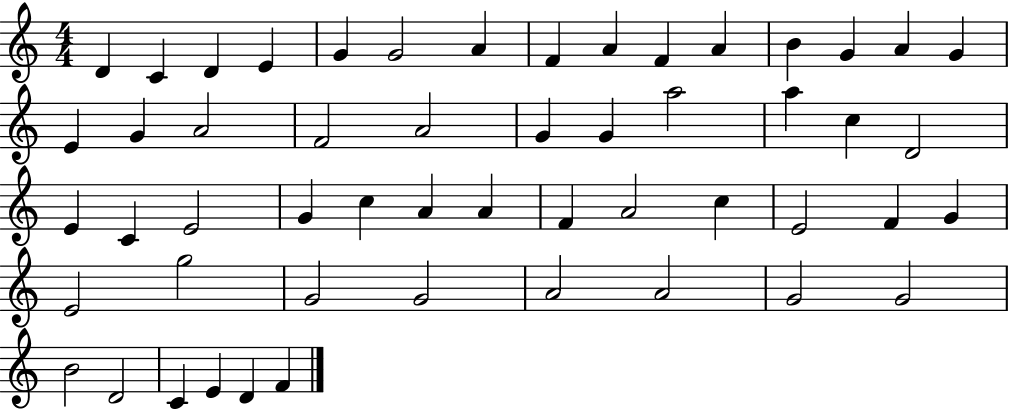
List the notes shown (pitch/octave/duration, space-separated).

D4/q C4/q D4/q E4/q G4/q G4/h A4/q F4/q A4/q F4/q A4/q B4/q G4/q A4/q G4/q E4/q G4/q A4/h F4/h A4/h G4/q G4/q A5/h A5/q C5/q D4/h E4/q C4/q E4/h G4/q C5/q A4/q A4/q F4/q A4/h C5/q E4/h F4/q G4/q E4/h G5/h G4/h G4/h A4/h A4/h G4/h G4/h B4/h D4/h C4/q E4/q D4/q F4/q